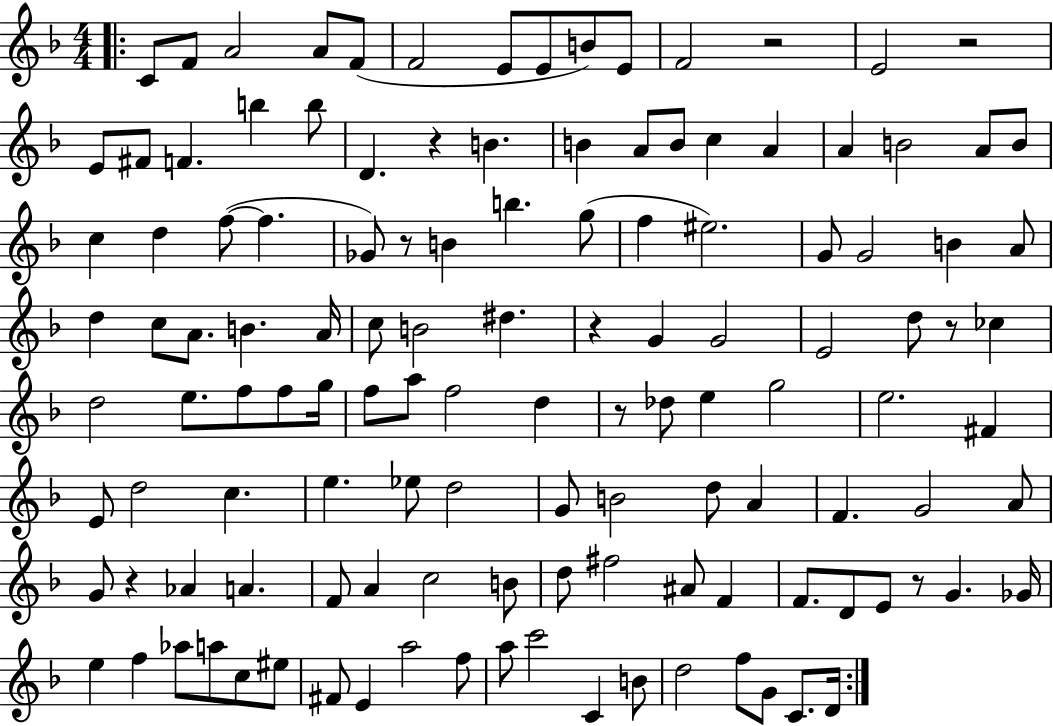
C4/e F4/e A4/h A4/e F4/e F4/h E4/e E4/e B4/e E4/e F4/h R/h E4/h R/h E4/e F#4/e F4/q. B5/q B5/e D4/q. R/q B4/q. B4/q A4/e B4/e C5/q A4/q A4/q B4/h A4/e B4/e C5/q D5/q F5/e F5/q. Gb4/e R/e B4/q B5/q. G5/e F5/q E#5/h. G4/e G4/h B4/q A4/e D5/q C5/e A4/e. B4/q. A4/s C5/e B4/h D#5/q. R/q G4/q G4/h E4/h D5/e R/e Cb5/q D5/h E5/e. F5/e F5/e G5/s F5/e A5/e F5/h D5/q R/e Db5/e E5/q G5/h E5/h. F#4/q E4/e D5/h C5/q. E5/q. Eb5/e D5/h G4/e B4/h D5/e A4/q F4/q. G4/h A4/e G4/e R/q Ab4/q A4/q. F4/e A4/q C5/h B4/e D5/e F#5/h A#4/e F4/q F4/e. D4/e E4/e R/e G4/q. Gb4/s E5/q F5/q Ab5/e A5/e C5/e E#5/e F#4/e E4/q A5/h F5/e A5/e C6/h C4/q B4/e D5/h F5/e G4/e C4/e. D4/s